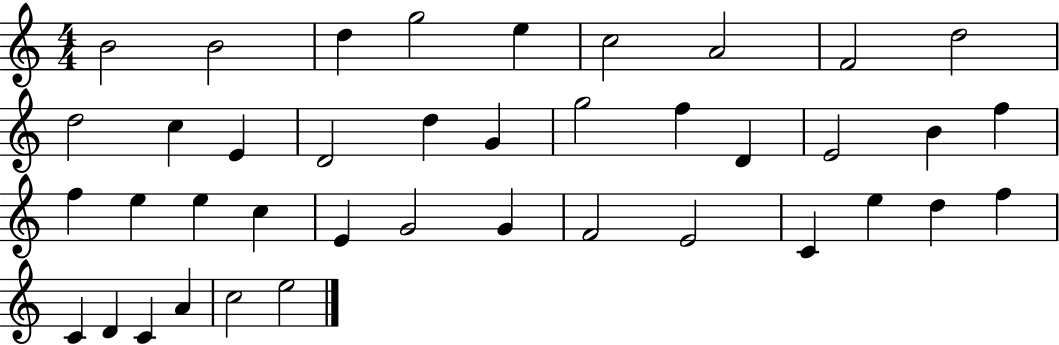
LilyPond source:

{
  \clef treble
  \numericTimeSignature
  \time 4/4
  \key c \major
  b'2 b'2 | d''4 g''2 e''4 | c''2 a'2 | f'2 d''2 | \break d''2 c''4 e'4 | d'2 d''4 g'4 | g''2 f''4 d'4 | e'2 b'4 f''4 | \break f''4 e''4 e''4 c''4 | e'4 g'2 g'4 | f'2 e'2 | c'4 e''4 d''4 f''4 | \break c'4 d'4 c'4 a'4 | c''2 e''2 | \bar "|."
}